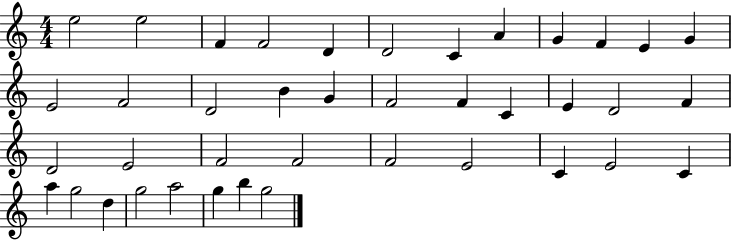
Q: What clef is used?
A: treble